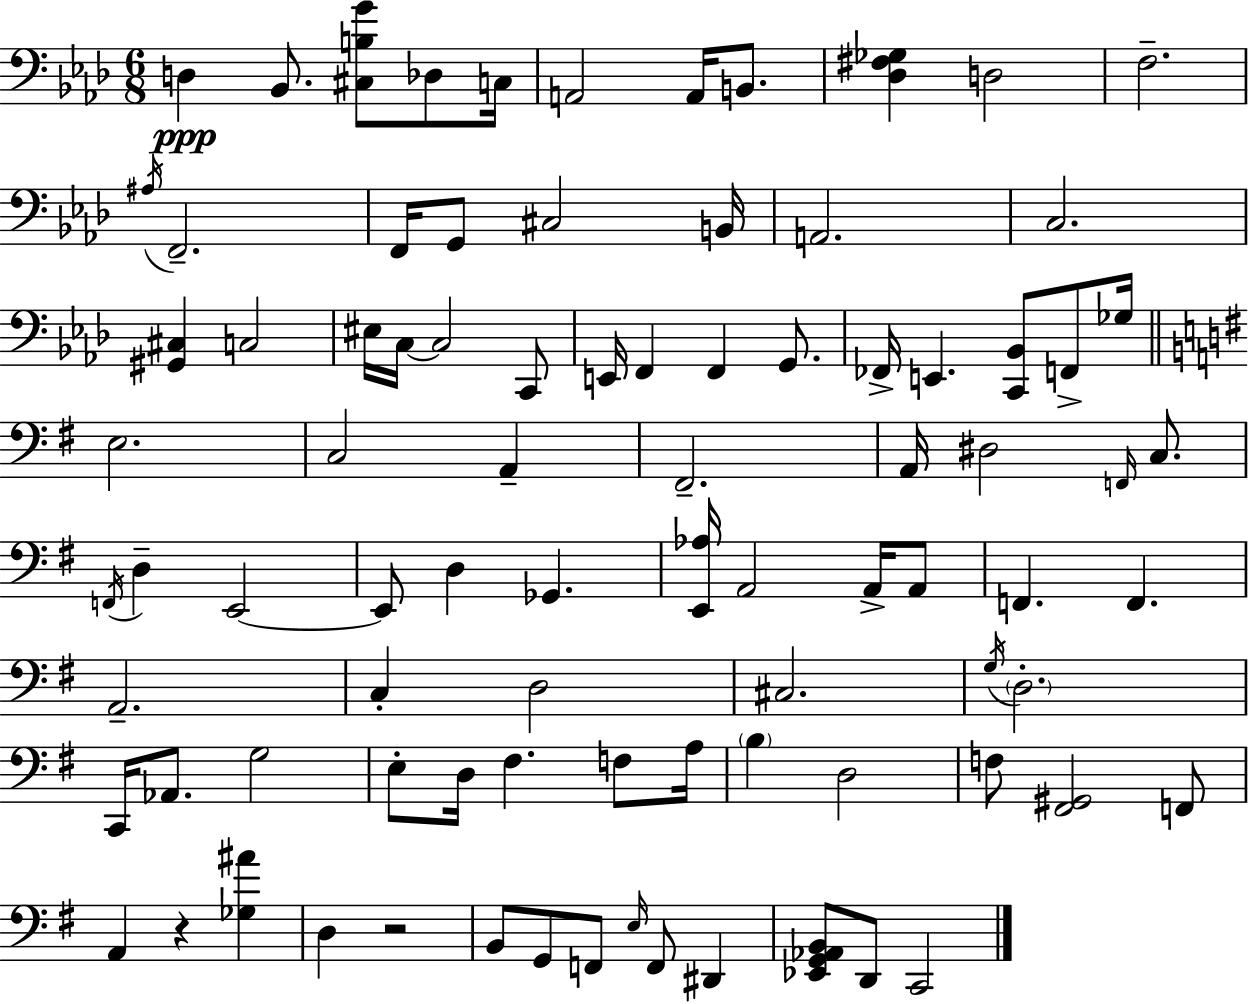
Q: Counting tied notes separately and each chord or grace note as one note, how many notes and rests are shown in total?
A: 87